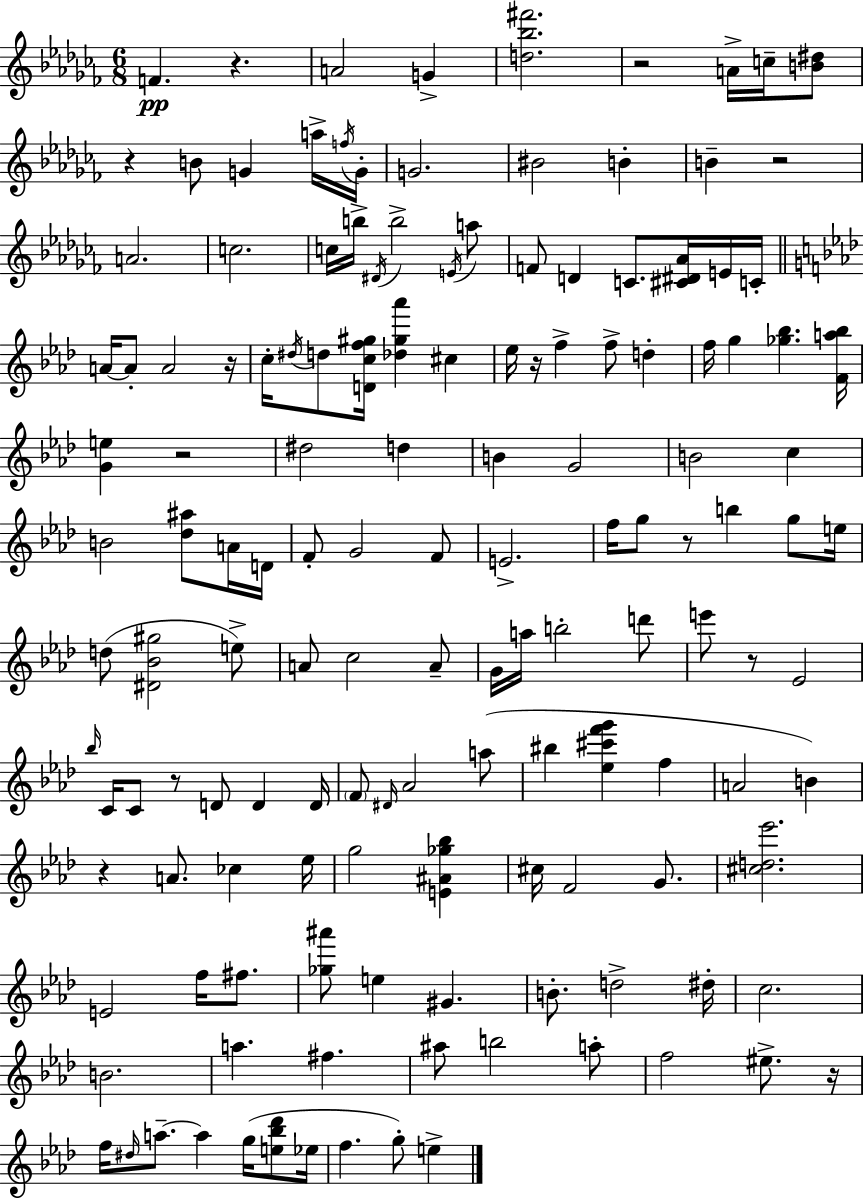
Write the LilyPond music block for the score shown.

{
  \clef treble
  \numericTimeSignature
  \time 6/8
  \key aes \minor
  f'4.\pp r4. | a'2 g'4-> | <d'' bes'' fis'''>2. | r2 a'16-> c''16-- <b' dis''>8 | \break r4 b'8 g'4 a''16-> \acciaccatura { f''16 } g'16-. | g'2. | bis'2 b'4-. | b'4-- r2 | \break a'2. | c''2. | c''16 b''16-> \acciaccatura { dis'16 } b''2-> \acciaccatura { e'16 } a''8 | f'8 d'4 c'8. <cis' dis' aes'>16 e'16 c'16-. | \break \bar "||" \break \key f \minor a'16~ a'8-. a'2 r16 | c''16-. \acciaccatura { dis''16 } d''8 <d' c'' f'' gis''>16 <des'' gis'' aes'''>4 cis''4 | ees''16 r16 f''4-> f''8-> d''4-. | f''16 g''4 <ges'' bes''>4. <f' a'' bes''>16 | \break <g' e''>4 r2 | dis''2 d''4 | b'4 g'2 | b'2 c''4 | \break b'2 <des'' ais''>8 a'16 d'16 | f'8-. g'2 f'8 | e'2.-> | f''16 g''8 r8 b''4 g''8 e''16 | \break d''8( <dis' bes' gis''>2 e''8->) | a'8 c''2 a'8-- | g'16 a''16 b''2-. d'''8 | e'''8 r8 ees'2 | \break \grace { bes''16 } c'16 c'8 r8 d'8 d'4 d'16 | \parenthesize f'8 \grace { dis'16 } aes'2 a''8( | bis''4 <ees'' cis''' f''' g'''>4 f''4 | a'2 b'4) | \break r4 a'8. ces''4 ees''16 | g''2 <e' ais' ges'' bes''>4 | cis''16 f'2 g'8. | <cis'' d'' ees'''>2. | \break e'2 f''16 fis''8. | <ges'' ais'''>8 e''4 gis'4. | b'8.-. d''2-> dis''16-. | c''2. | \break b'2. | a''4. fis''4. | ais''8 b''2 a''8-. | f''2 eis''8.-> r16 | \break f''16 \grace { dis''16 } a''8.--~ a''4 g''16( <e'' bes'' des'''>8 ees''16 | f''4. g''8-.) e''4-> | \bar "|."
}